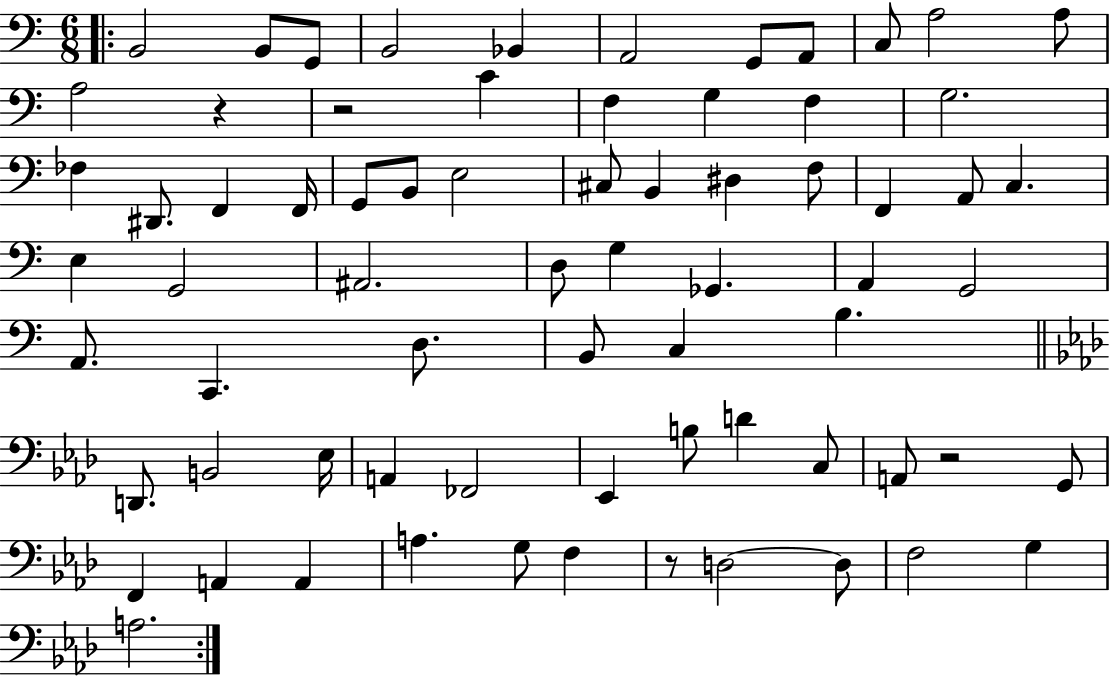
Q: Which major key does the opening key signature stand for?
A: C major